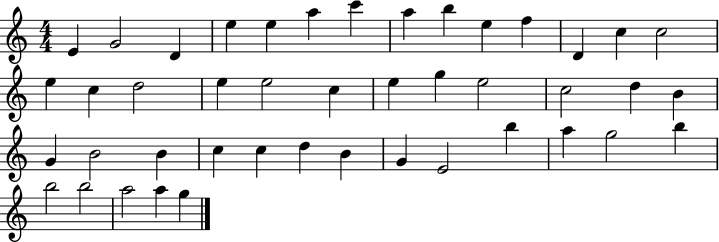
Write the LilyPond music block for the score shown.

{
  \clef treble
  \numericTimeSignature
  \time 4/4
  \key c \major
  e'4 g'2 d'4 | e''4 e''4 a''4 c'''4 | a''4 b''4 e''4 f''4 | d'4 c''4 c''2 | \break e''4 c''4 d''2 | e''4 e''2 c''4 | e''4 g''4 e''2 | c''2 d''4 b'4 | \break g'4 b'2 b'4 | c''4 c''4 d''4 b'4 | g'4 e'2 b''4 | a''4 g''2 b''4 | \break b''2 b''2 | a''2 a''4 g''4 | \bar "|."
}